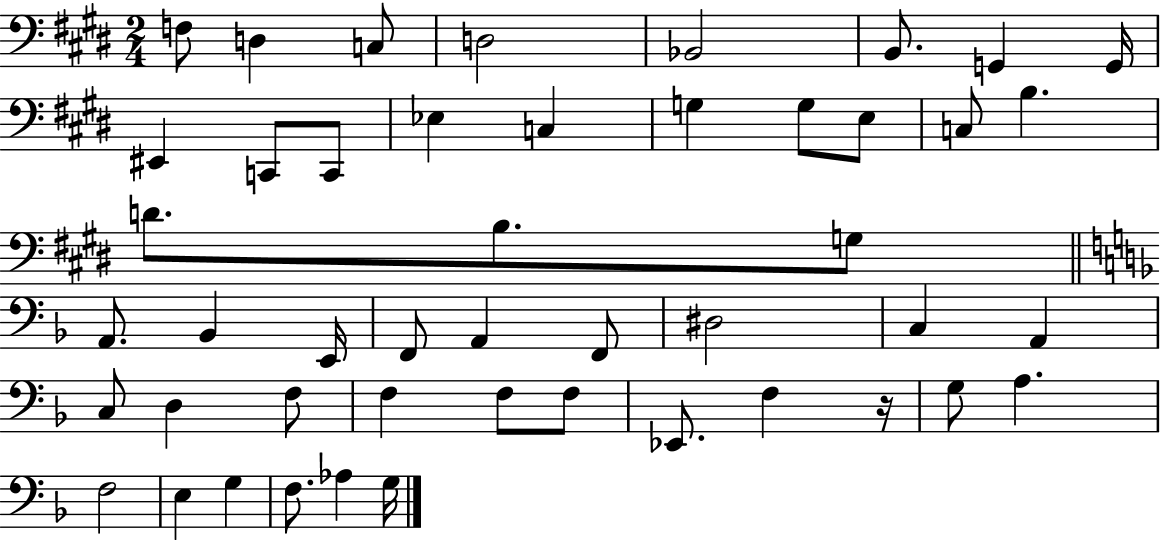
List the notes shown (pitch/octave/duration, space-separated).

F3/e D3/q C3/e D3/h Bb2/h B2/e. G2/q G2/s E#2/q C2/e C2/e Eb3/q C3/q G3/q G3/e E3/e C3/e B3/q. D4/e. B3/e. G3/e A2/e. Bb2/q E2/s F2/e A2/q F2/e D#3/h C3/q A2/q C3/e D3/q F3/e F3/q F3/e F3/e Eb2/e. F3/q R/s G3/e A3/q. F3/h E3/q G3/q F3/e. Ab3/q G3/s